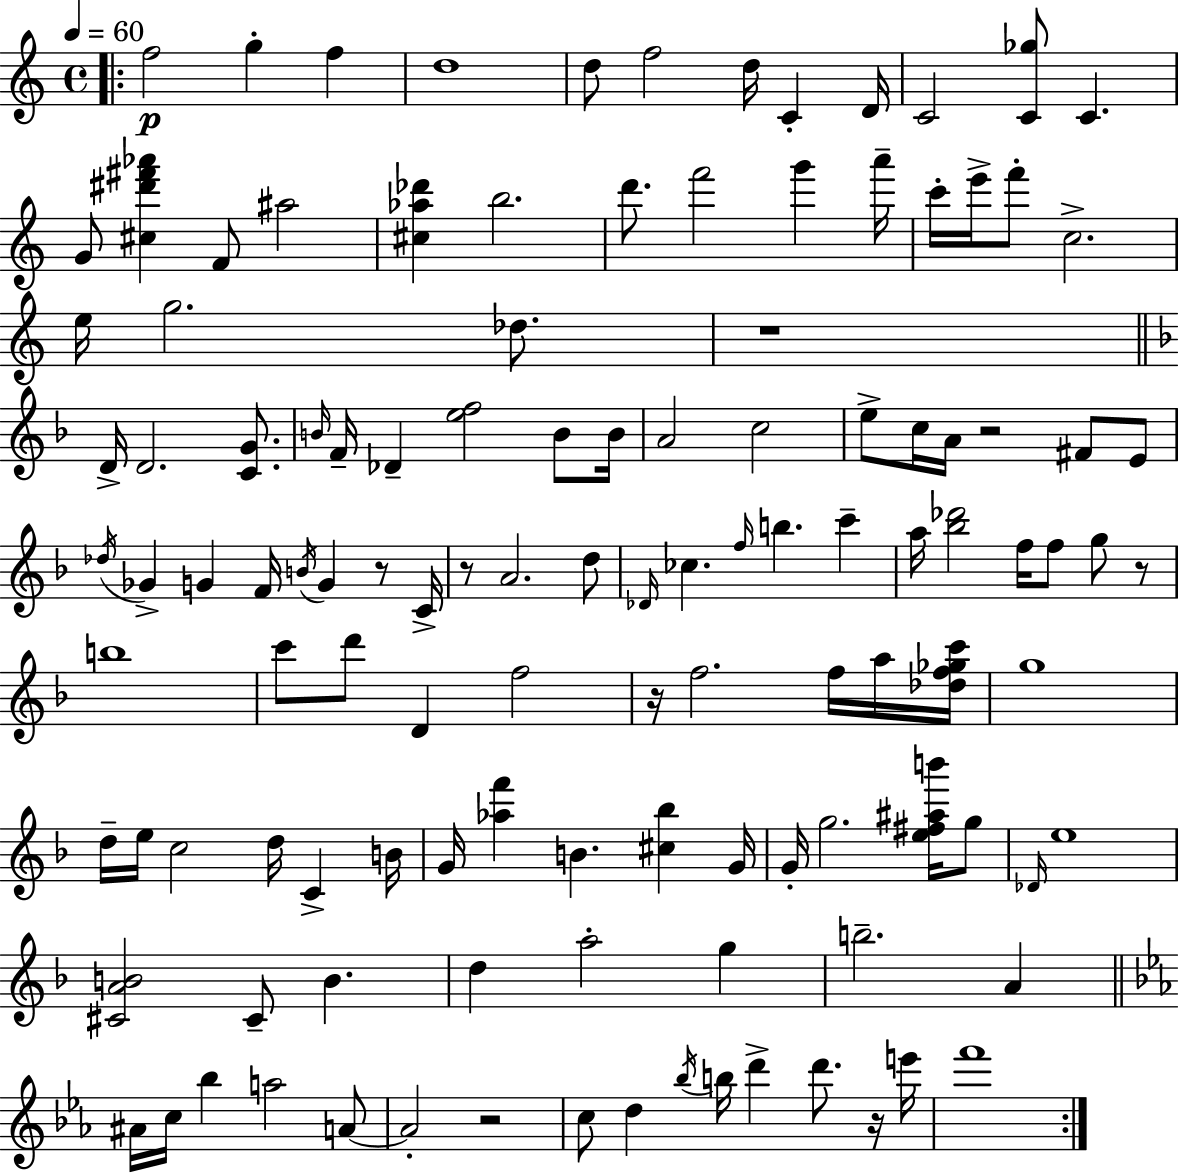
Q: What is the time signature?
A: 4/4